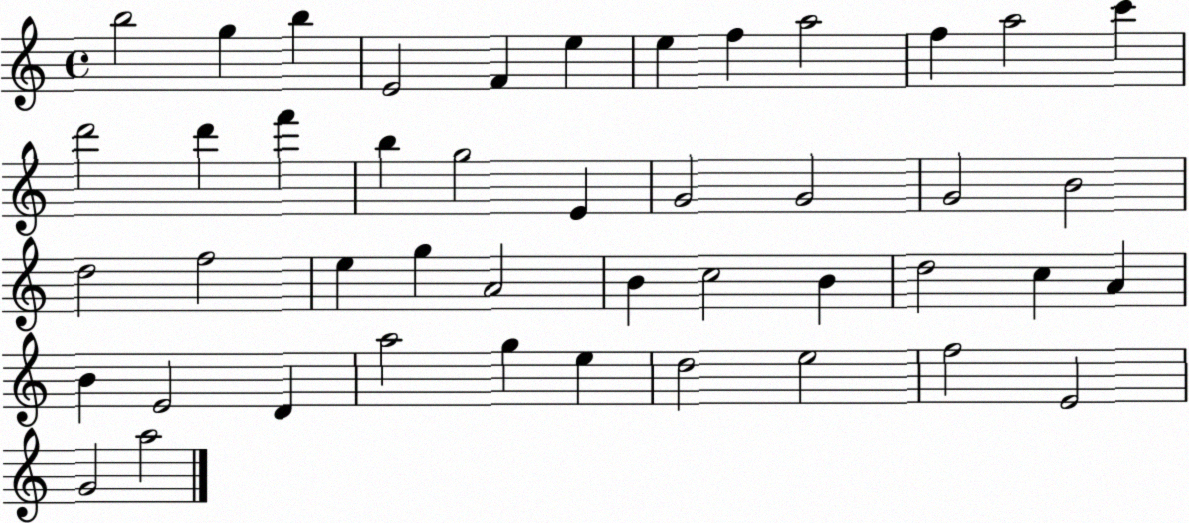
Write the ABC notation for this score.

X:1
T:
M:C
L:1/8
K:C
b4 g2 b2 | E4 F2 e2 | e2 f2 a4 | f2 a4 c'2 |
d'4 d'2 f'2 | b2 g4 E2 | G4 G4 | G4 B4 |
d4 f4 | e2 g2 A4 | B2 c4 B2 | d4 c2 A2 |
B2 E4 D2 | a4 g2 e2 | d4 e4 | f4 E4 |
G4 a4 |]